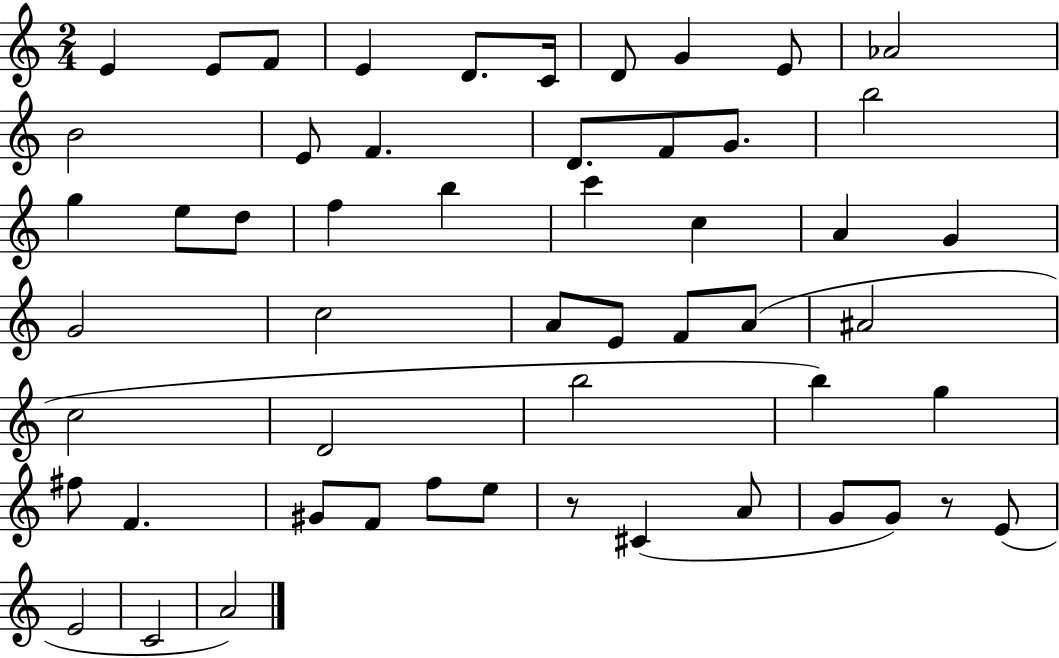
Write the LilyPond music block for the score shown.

{
  \clef treble
  \numericTimeSignature
  \time 2/4
  \key c \major
  e'4 e'8 f'8 | e'4 d'8. c'16 | d'8 g'4 e'8 | aes'2 | \break b'2 | e'8 f'4. | d'8. f'8 g'8. | b''2 | \break g''4 e''8 d''8 | f''4 b''4 | c'''4 c''4 | a'4 g'4 | \break g'2 | c''2 | a'8 e'8 f'8 a'8( | ais'2 | \break c''2 | d'2 | b''2 | b''4) g''4 | \break fis''8 f'4. | gis'8 f'8 f''8 e''8 | r8 cis'4( a'8 | g'8 g'8) r8 e'8( | \break e'2 | c'2 | a'2) | \bar "|."
}